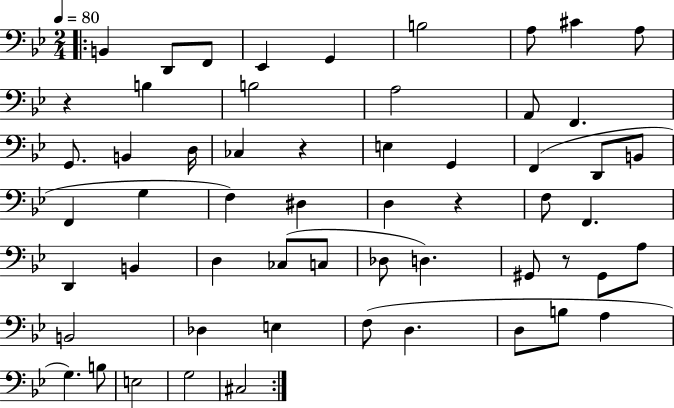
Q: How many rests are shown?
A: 4